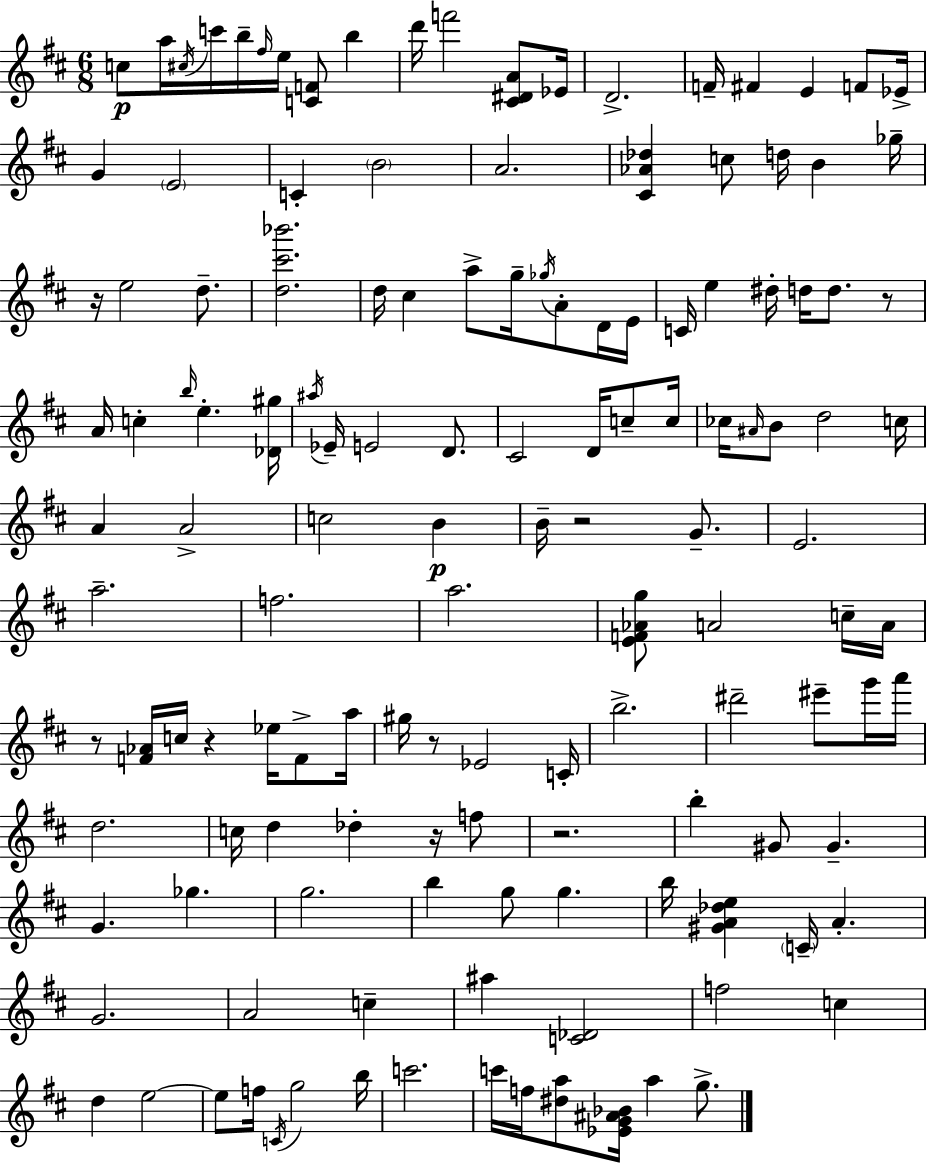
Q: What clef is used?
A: treble